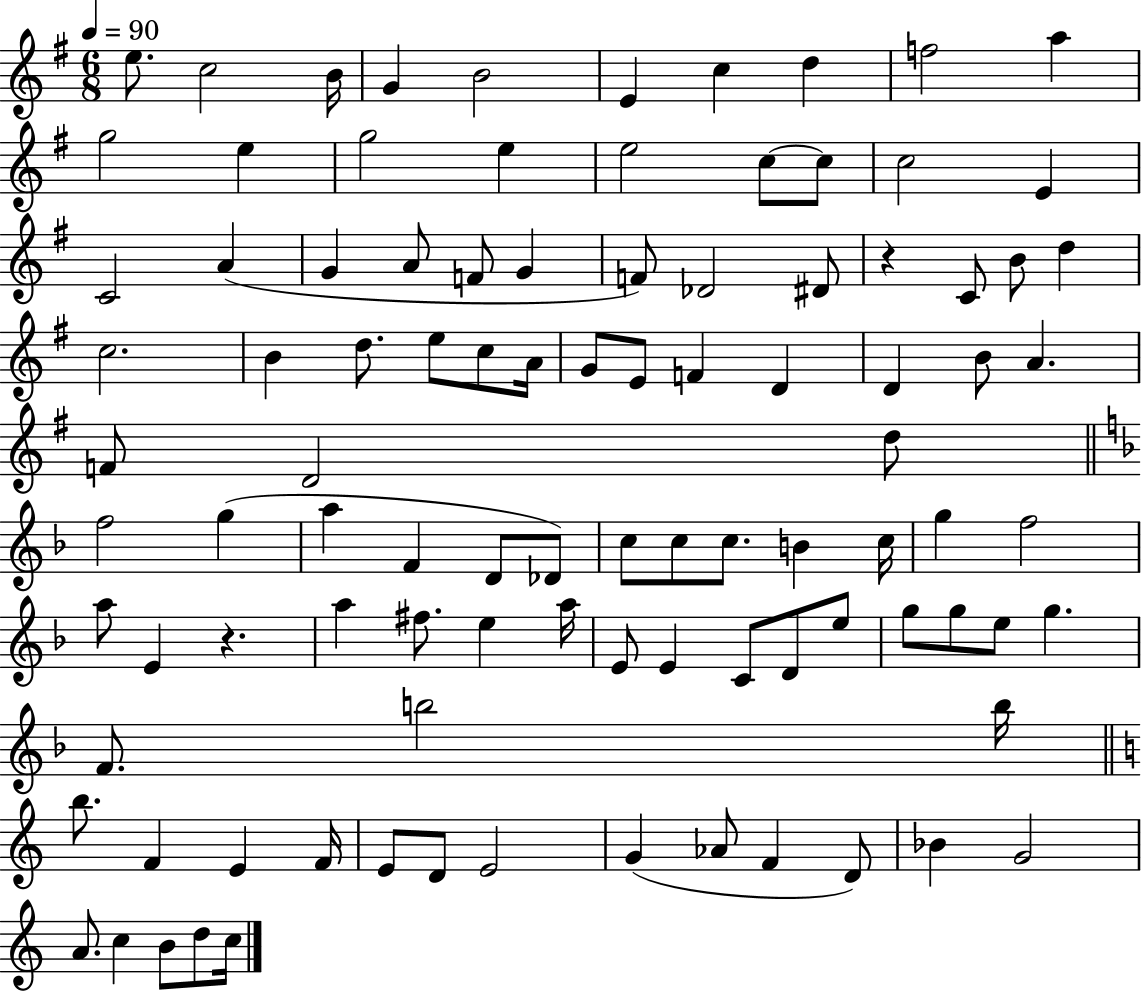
X:1
T:
M:6/8
L:1/8
Q:1/4=90
K:G
e3/2 c4 B/2 | G2 B4 | E2 c2 d2 | =f4 a2 |
g4 e2 | g4 e2 | e4 c- c | c4 E2 |
C4 (A2 | G2 A =F G2 | =F) _D4 ^D | z2 C B d2 |
c6 | B2 d3/2 e c A/2 | G E =F2 D2 | D2 B A3 |
=F D4 d ||
K:F
f4 (g2 | a2 F2 D _D) | c c c3/2 =B2 c/2 | g2 f4 |
a E2 z3 | a2 ^f3/2 e2 a/2 | E E2 C D e | g g e g3 |
F3/2 =b4 =b/2 ||
K:Am
b3/2 F2 E2 F/2 | E D E4 | (G2 _A F2 D) | _B2 G4 |
A3/2 c2 B d c/2 |]